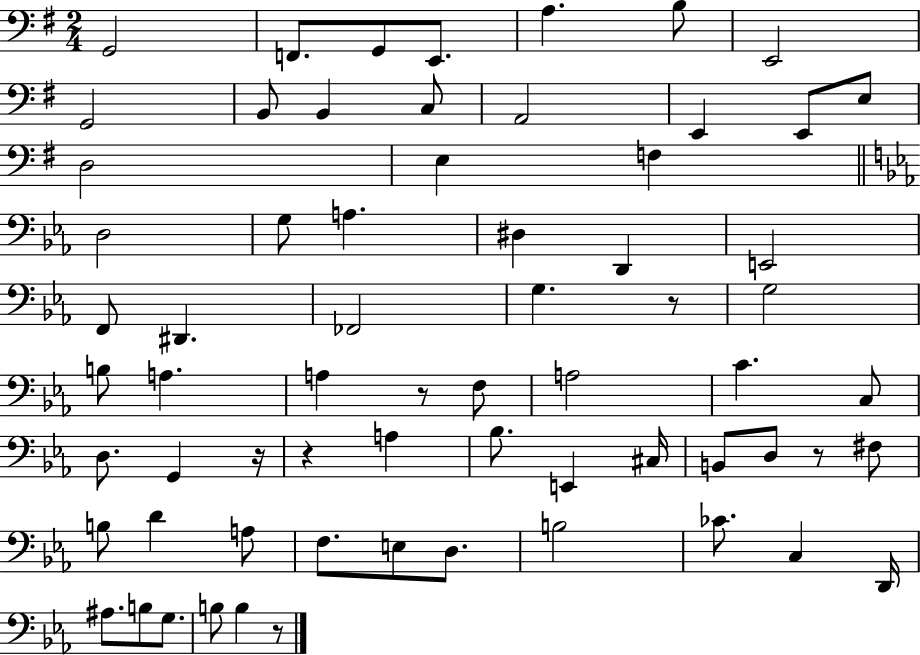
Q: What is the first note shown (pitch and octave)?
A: G2